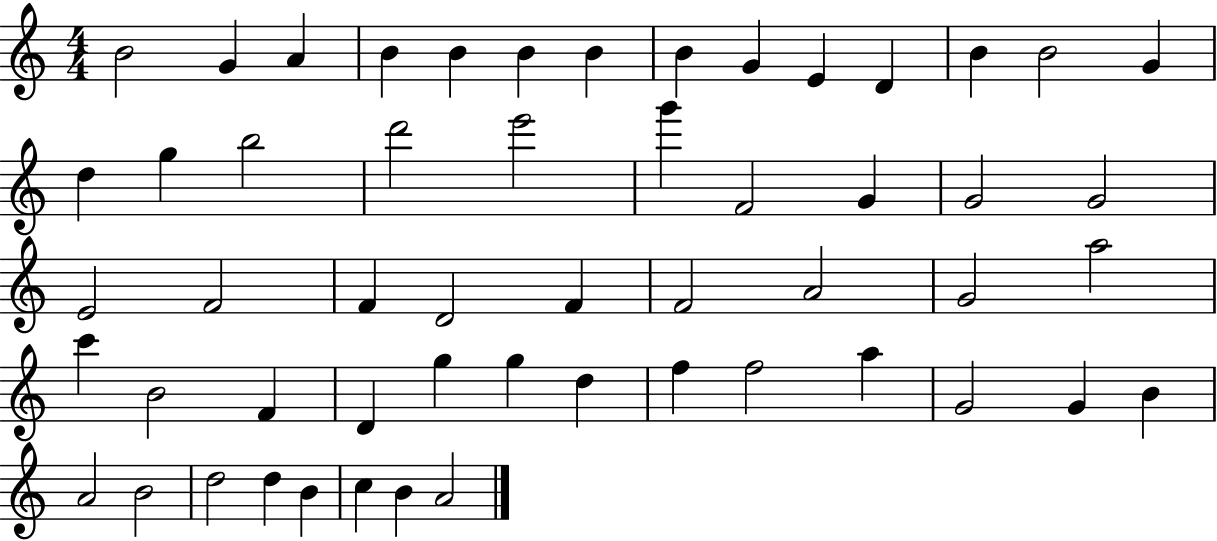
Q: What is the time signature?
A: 4/4